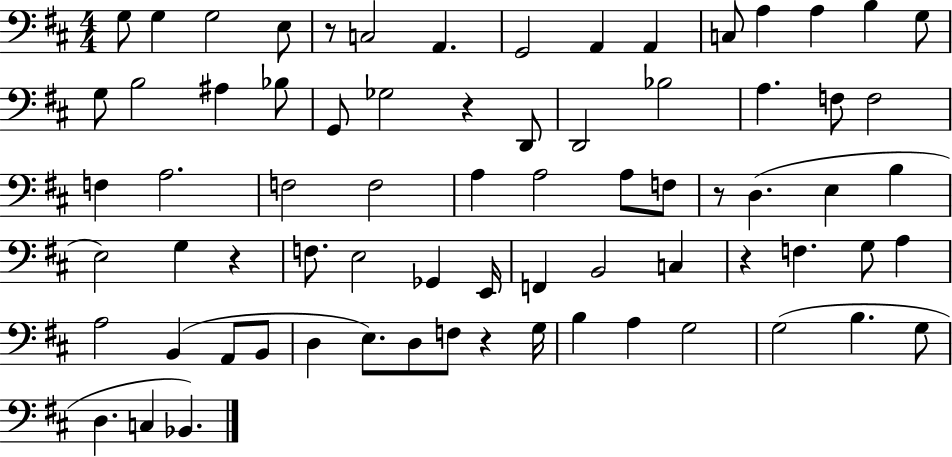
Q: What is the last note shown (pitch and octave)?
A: Bb2